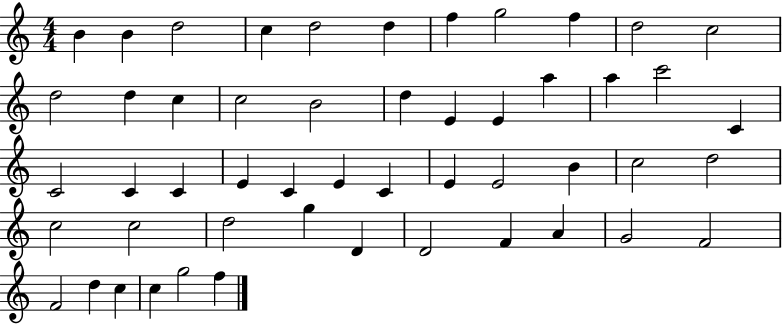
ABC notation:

X:1
T:
M:4/4
L:1/8
K:C
B2 B2 d4 | c2 d4 d2 | f2 g4 f2 | d4 c4 |
d4 d2 c2 | c4 B4 | d2 E2 E2 a2 | a2 c'4 C2 |
C4 C2 C2 | E2 C2 E2 C2 | E2 E4 B2 | c4 d4 |
c4 c4 | d4 g2 D2 | D4 F2 A2 | G4 F4 |
F4 d2 c2 | c2 g4 f2 |]